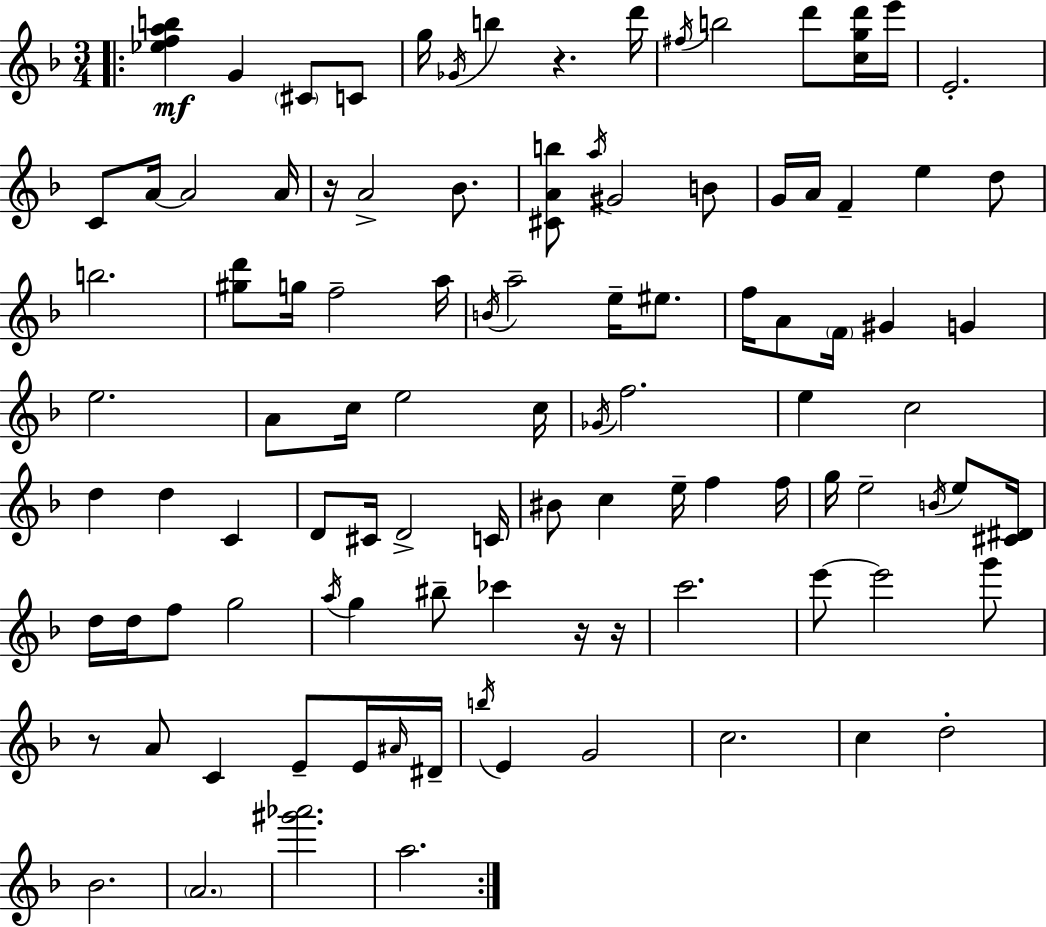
{
  \clef treble
  \numericTimeSignature
  \time 3/4
  \key f \major
  \repeat volta 2 { \bar ".|:" <ees'' f'' a'' b''>4\mf g'4 \parenthesize cis'8 c'8 | g''16 \acciaccatura { ges'16 } b''4 r4. d'''16 | \acciaccatura { fis''16 } b''2 d'''8 <c'' g'' d'''>16 e'''16 | e'2.-. | \break c'8 a'16~ a'2 a'16 | r16 a'2-> bes'8. | <cis' a' b''>8 \acciaccatura { a''16 } gis'2 b'8 | g'16 a'16 f'4-- e''4 d''8 | \break b''2. | <gis'' d'''>8 g''16 f''2-- a''16 | \acciaccatura { b'16 } a''2-- e''16-- eis''8. | f''16 a'8 \parenthesize f'16 gis'4 g'4 | \break e''2. | a'8 c''16 e''2 c''16 | \acciaccatura { ges'16 } f''2. | e''4 c''2 | \break d''4 d''4 c'4 | d'8 cis'16 d'2-> c'16 | bis'8 c''4 e''16-- f''4 f''16 | g''16 e''2-- \acciaccatura { b'16 } e''8 <cis' dis'>16 | \break d''16 d''16 f''8 g''2 | \acciaccatura { a''16 } g''4 bis''8-- ces'''4 r16 r16 | c'''2. | e'''8~ e'''2 g'''8 | \break r8 a'8 c'4 e'8-- e'16 \grace { ais'16 } dis'16-- | \acciaccatura { b''16 } e'4 g'2 | c''2. | c''4 d''2-. | \break bes'2. | \parenthesize a'2. | <gis''' aes'''>2. | a''2. | \break }
}